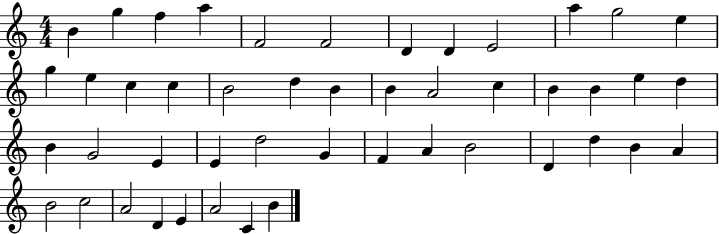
{
  \clef treble
  \numericTimeSignature
  \time 4/4
  \key c \major
  b'4 g''4 f''4 a''4 | f'2 f'2 | d'4 d'4 e'2 | a''4 g''2 e''4 | \break g''4 e''4 c''4 c''4 | b'2 d''4 b'4 | b'4 a'2 c''4 | b'4 b'4 e''4 d''4 | \break b'4 g'2 e'4 | e'4 d''2 g'4 | f'4 a'4 b'2 | d'4 d''4 b'4 a'4 | \break b'2 c''2 | a'2 d'4 e'4 | a'2 c'4 b'4 | \bar "|."
}